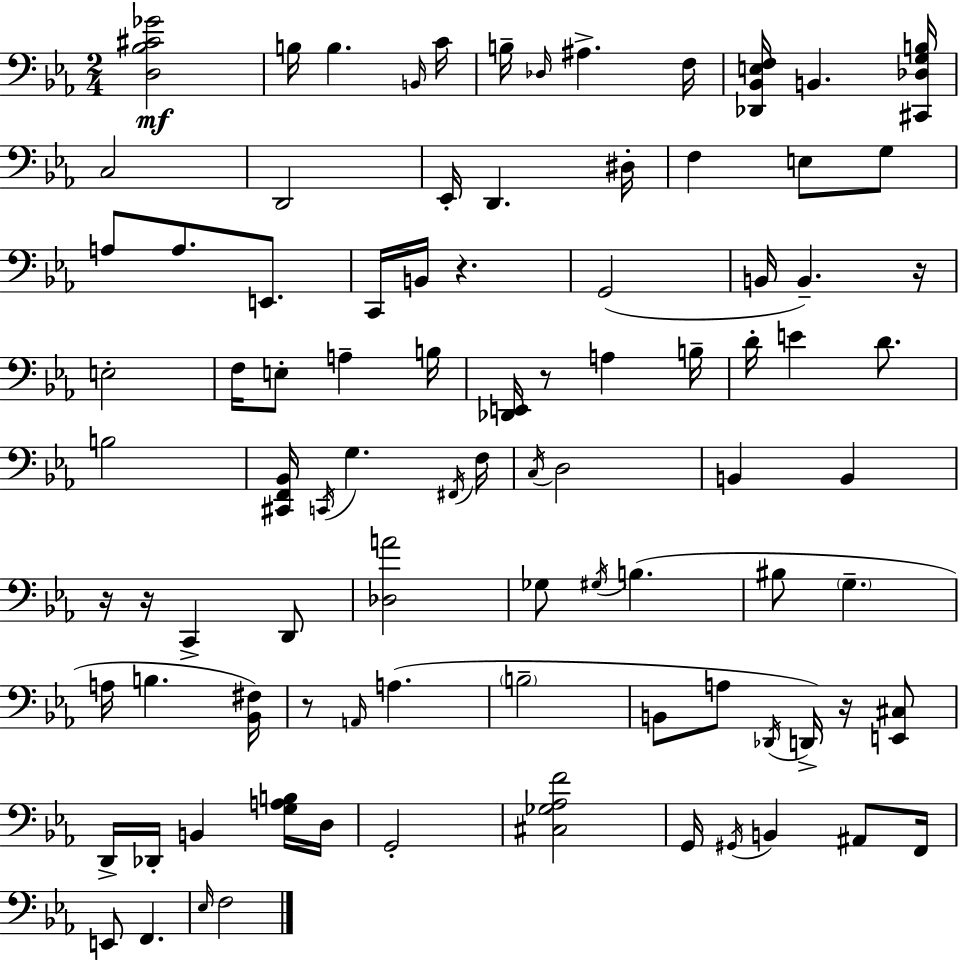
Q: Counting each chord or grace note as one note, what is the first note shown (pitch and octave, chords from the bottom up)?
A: [D3,Bb3,C#4,Gb4]